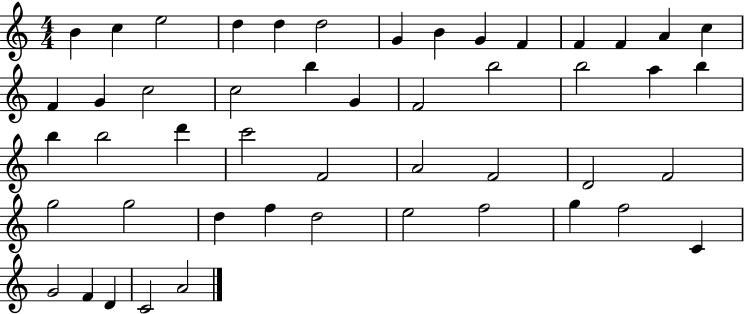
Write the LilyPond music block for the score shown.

{
  \clef treble
  \numericTimeSignature
  \time 4/4
  \key c \major
  b'4 c''4 e''2 | d''4 d''4 d''2 | g'4 b'4 g'4 f'4 | f'4 f'4 a'4 c''4 | \break f'4 g'4 c''2 | c''2 b''4 g'4 | f'2 b''2 | b''2 a''4 b''4 | \break b''4 b''2 d'''4 | c'''2 f'2 | a'2 f'2 | d'2 f'2 | \break g''2 g''2 | d''4 f''4 d''2 | e''2 f''2 | g''4 f''2 c'4 | \break g'2 f'4 d'4 | c'2 a'2 | \bar "|."
}